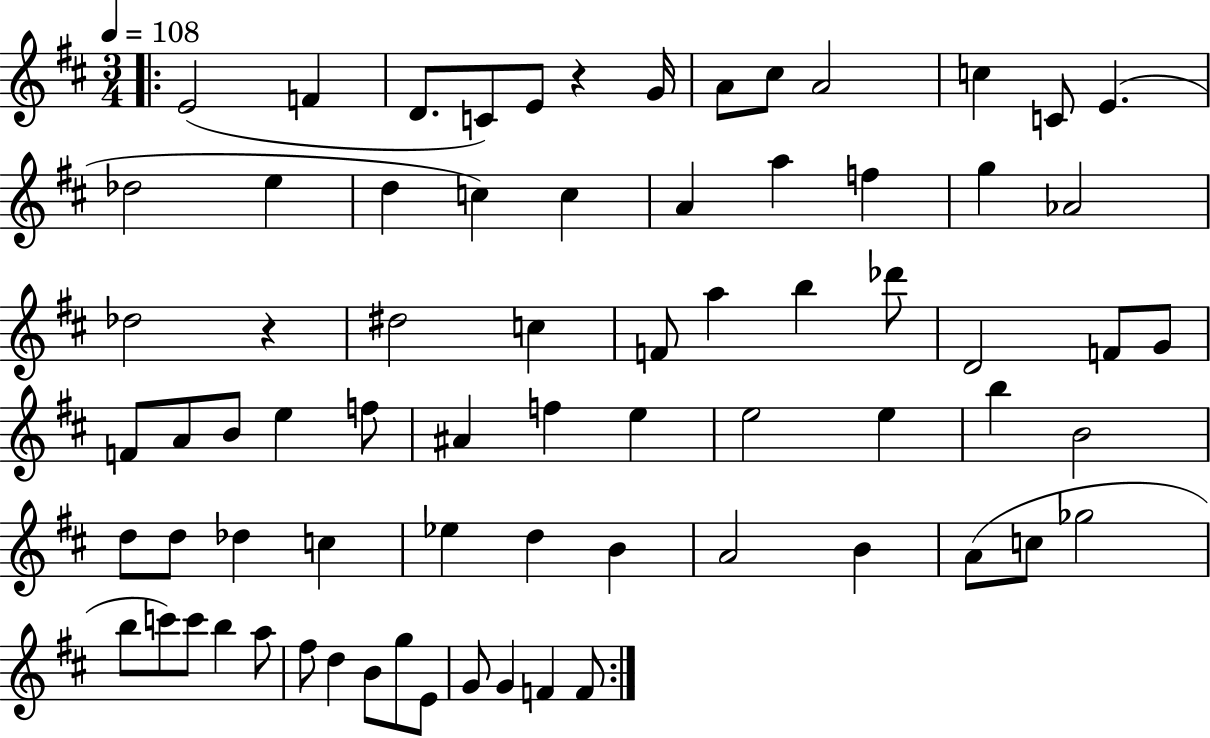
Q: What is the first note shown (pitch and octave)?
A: E4